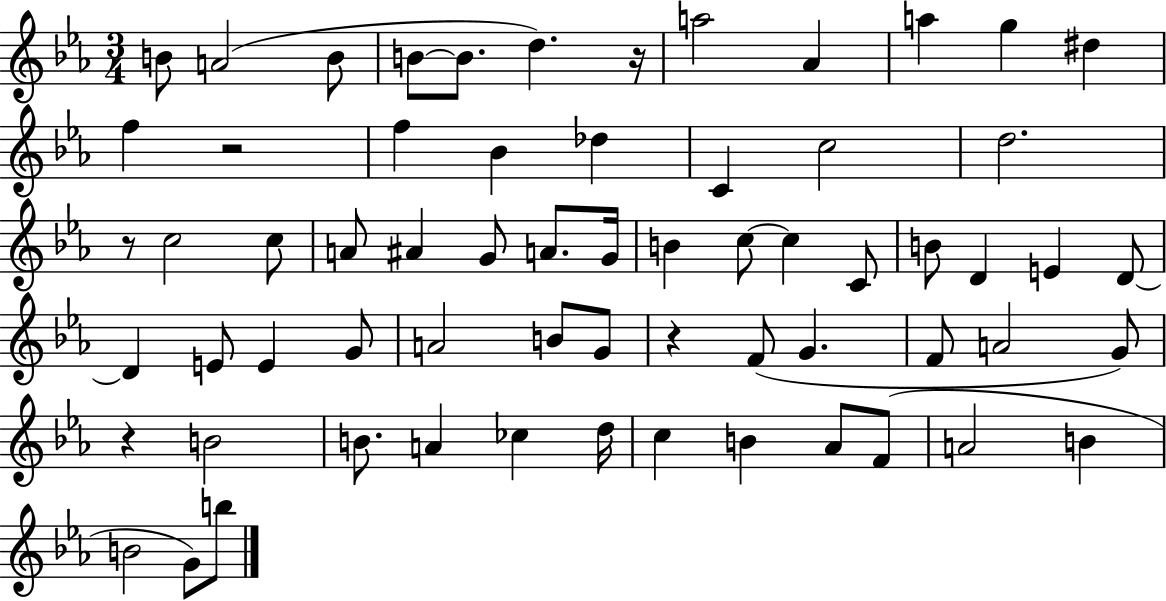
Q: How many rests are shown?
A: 5